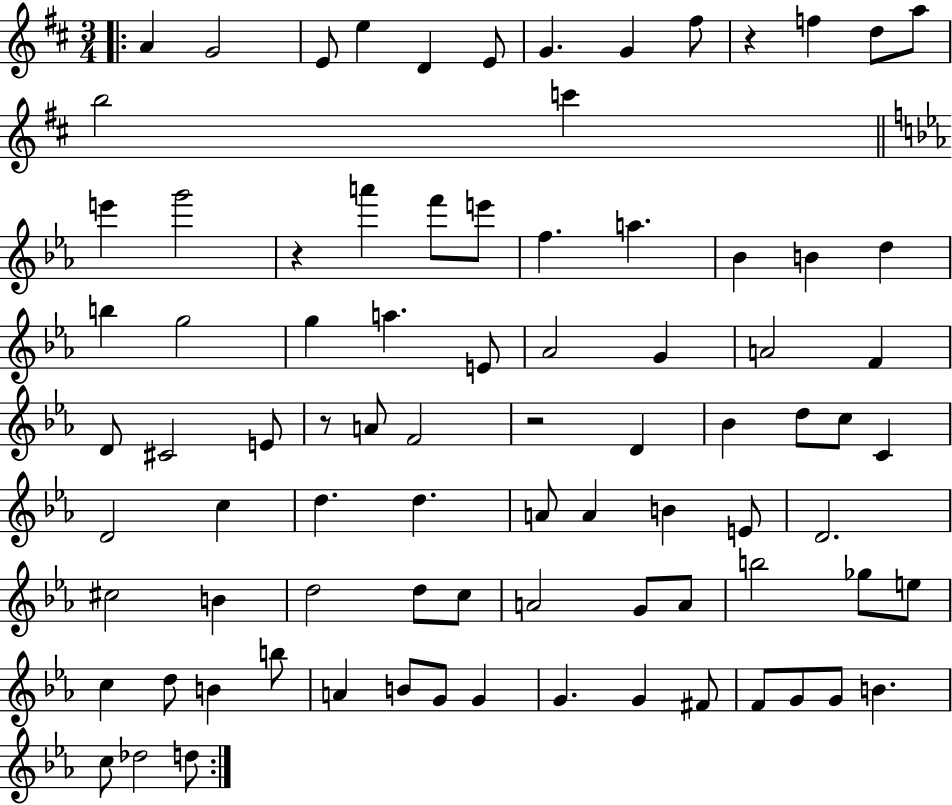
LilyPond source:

{
  \clef treble
  \numericTimeSignature
  \time 3/4
  \key d \major
  \repeat volta 2 { \bar ".|:" a'4 g'2 | e'8 e''4 d'4 e'8 | g'4. g'4 fis''8 | r4 f''4 d''8 a''8 | \break b''2 c'''4 | \bar "||" \break \key c \minor e'''4 g'''2 | r4 a'''4 f'''8 e'''8 | f''4. a''4. | bes'4 b'4 d''4 | \break b''4 g''2 | g''4 a''4. e'8 | aes'2 g'4 | a'2 f'4 | \break d'8 cis'2 e'8 | r8 a'8 f'2 | r2 d'4 | bes'4 d''8 c''8 c'4 | \break d'2 c''4 | d''4. d''4. | a'8 a'4 b'4 e'8 | d'2. | \break cis''2 b'4 | d''2 d''8 c''8 | a'2 g'8 a'8 | b''2 ges''8 e''8 | \break c''4 d''8 b'4 b''8 | a'4 b'8 g'8 g'4 | g'4. g'4 fis'8 | f'8 g'8 g'8 b'4. | \break c''8 des''2 d''8 | }
}